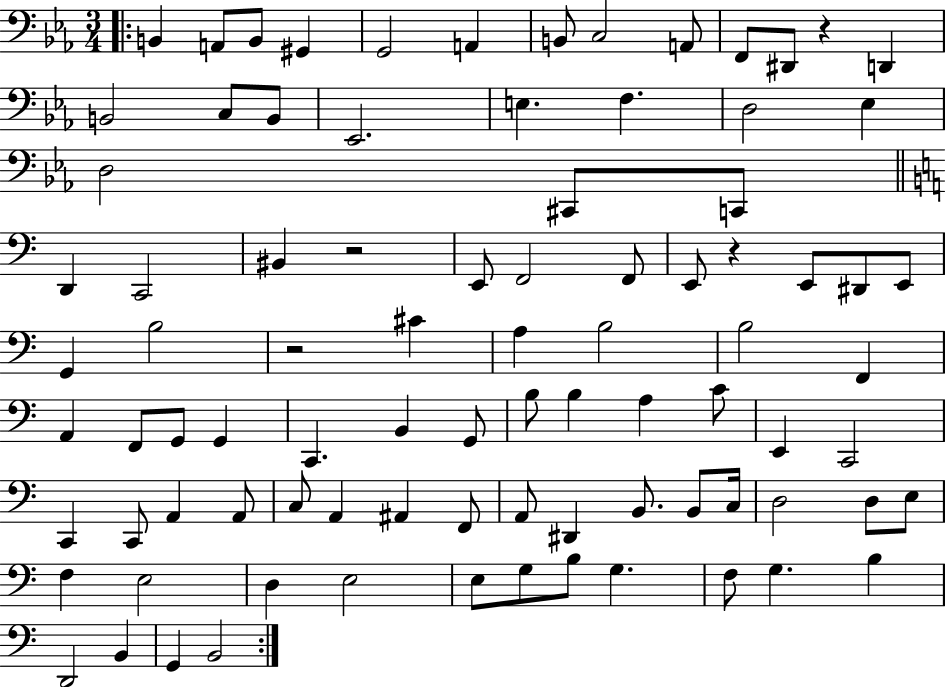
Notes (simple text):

B2/q A2/e B2/e G#2/q G2/h A2/q B2/e C3/h A2/e F2/e D#2/e R/q D2/q B2/h C3/e B2/e Eb2/h. E3/q. F3/q. D3/h Eb3/q D3/h C#2/e C2/e D2/q C2/h B#2/q R/h E2/e F2/h F2/e E2/e R/q E2/e D#2/e E2/e G2/q B3/h R/h C#4/q A3/q B3/h B3/h F2/q A2/q F2/e G2/e G2/q C2/q. B2/q G2/e B3/e B3/q A3/q C4/e E2/q C2/h C2/q C2/e A2/q A2/e C3/e A2/q A#2/q F2/e A2/e D#2/q B2/e. B2/e C3/s D3/h D3/e E3/e F3/q E3/h D3/q E3/h E3/e G3/e B3/e G3/q. F3/e G3/q. B3/q D2/h B2/q G2/q B2/h